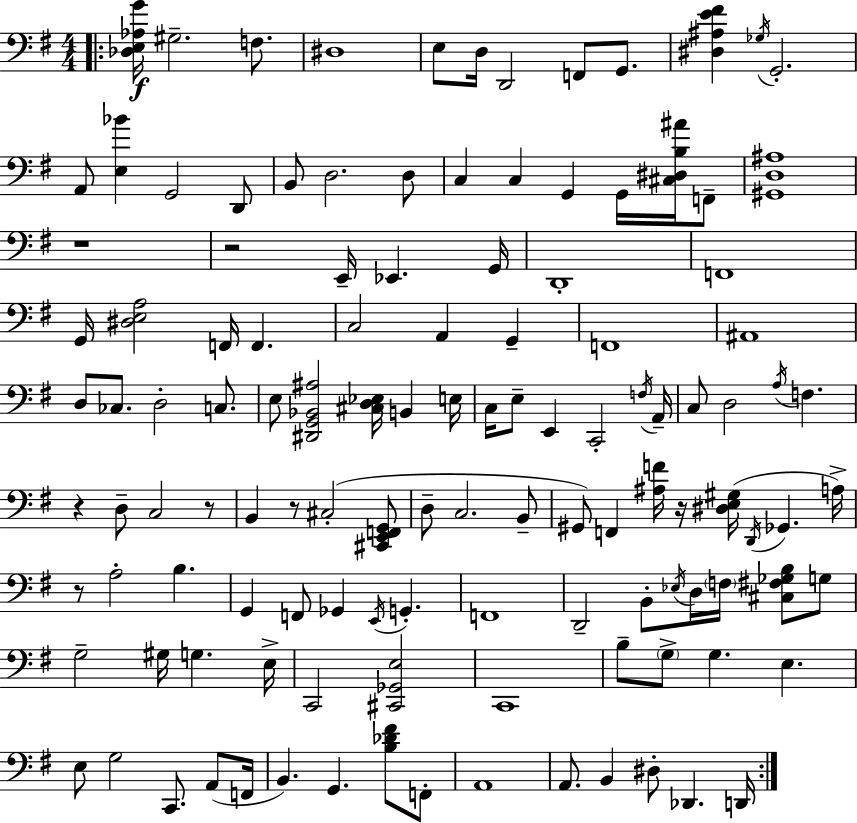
X:1
T:
M:4/4
L:1/8
K:G clef=bass
|: !f![_D,E,_A,G]/2 !tenuto!^G,6 =F,3/2 | ^D,8 | E, D,/2 D,,4 =F,, G,,3/2 | [^D,^A,EF]2 {/_G,/2} .=G,,6 |
A,, [E,_B]2 G,,4 D,, | B,, D,6 D, | C,2 C,2 G,,2 G,,/2 [^C,^D,B,^A]/2 !tenuto!=F,, | [^G,,D,^A,]8 |
z8 | z4 !tenuto!E,,/2 _E,,3 G,,/2 | .D,,8 | =F,,8 |
G,,/2 [^D,E,A,]4 =F,,/2 =F,,3 | C,4 A,,2 !tenuto!G,,2 | =F,,8 | ^A,,8 |
D, _C,3/2 .D,4 =C,3/2 | E, [^D,,G,,_B,,^A,]4 [^C,=D,_E,]/2 =B,,2 =E,/2 | C,/2 !tenuto!E, E,,2 .C,,4 {/=F,/2} !tenuto!A,,/2 | C, D,4 {/A,/2} =F,3 |
z2 !tenuto!D, C,4 z | B,,2 z (.^C,4 [^C,,E,,=F,,G,,] | !tenuto!D, C,6 !tenuto!B,, | ^G,,) =F,,2 [^A,=F]/2 z/2 ([^D,E,^G,]/2 {/=D,,/2} _G,,3 !accent!=A,/2) |
z .A,4 B,3 | G,,2 =F,, _G,,2 {/E,,/2} .=G,,3 | =F,,8 | !tenuto!D,,4 .B,, {/_E,/2} D,/2 =F,/2 [^C,^F,_G,B,] =G, |
!tenuto!G,4 ^G,/2 =G,3 !accent!E,/2 | C,,4 [^C,,_G,,E,]4 | C,,8 | !tenuto!B, !accent!G, G,3 E,3 |
E, G,4 C,,3/2 (A,, =F,,/2 | B,,3) G,,3 [B,_DF] .=F,, | A,,8 | A,,3/2 B,,2 .^D, _D,,3 =D,,/2 :|